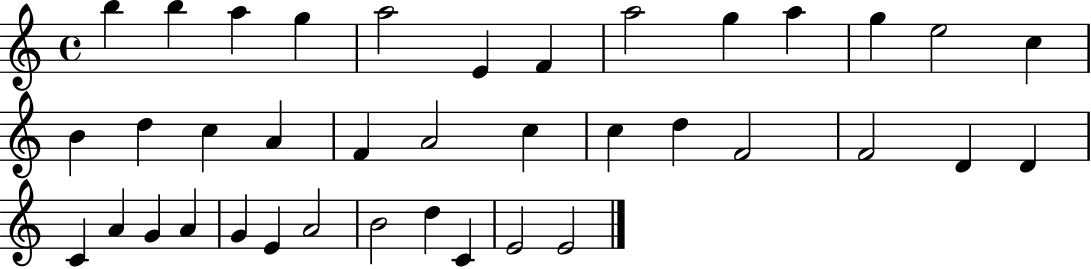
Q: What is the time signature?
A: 4/4